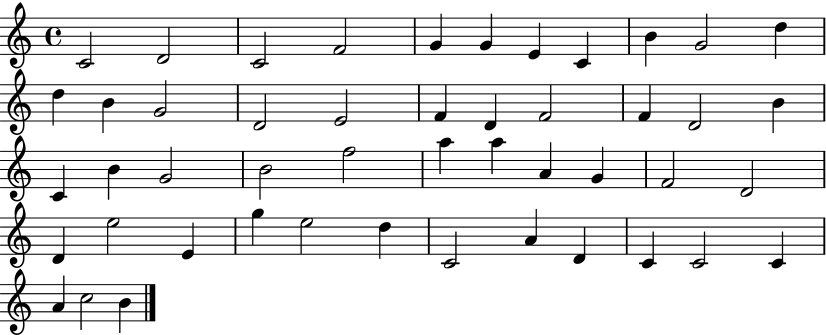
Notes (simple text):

C4/h D4/h C4/h F4/h G4/q G4/q E4/q C4/q B4/q G4/h D5/q D5/q B4/q G4/h D4/h E4/h F4/q D4/q F4/h F4/q D4/h B4/q C4/q B4/q G4/h B4/h F5/h A5/q A5/q A4/q G4/q F4/h D4/h D4/q E5/h E4/q G5/q E5/h D5/q C4/h A4/q D4/q C4/q C4/h C4/q A4/q C5/h B4/q